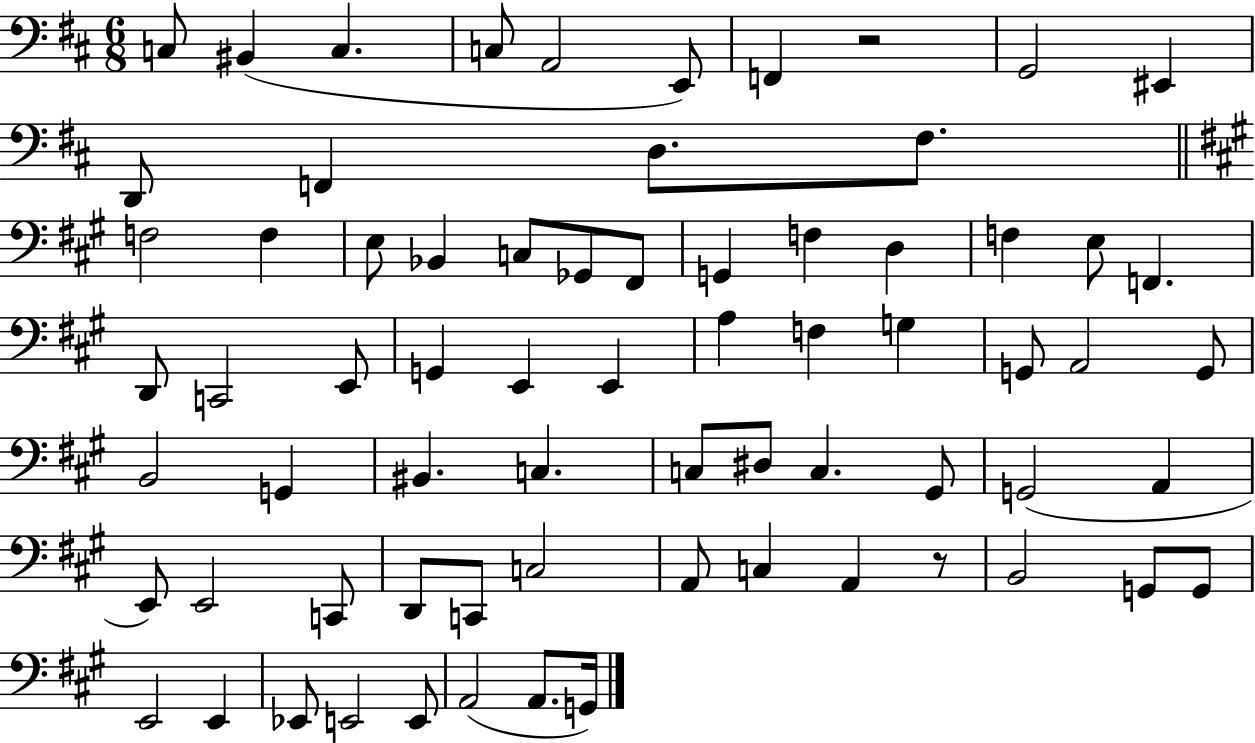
{
  \clef bass
  \numericTimeSignature
  \time 6/8
  \key d \major
  c8 bis,4( c4. | c8 a,2 e,8) | f,4 r2 | g,2 eis,4 | \break d,8 f,4 d8. fis8. | \bar "||" \break \key a \major f2 f4 | e8 bes,4 c8 ges,8 fis,8 | g,4 f4 d4 | f4 e8 f,4. | \break d,8 c,2 e,8 | g,4 e,4 e,4 | a4 f4 g4 | g,8 a,2 g,8 | \break b,2 g,4 | bis,4. c4. | c8 dis8 c4. gis,8 | g,2( a,4 | \break e,8) e,2 c,8 | d,8 c,8 c2 | a,8 c4 a,4 r8 | b,2 g,8 g,8 | \break e,2 e,4 | ees,8 e,2 e,8 | a,2( a,8. g,16) | \bar "|."
}